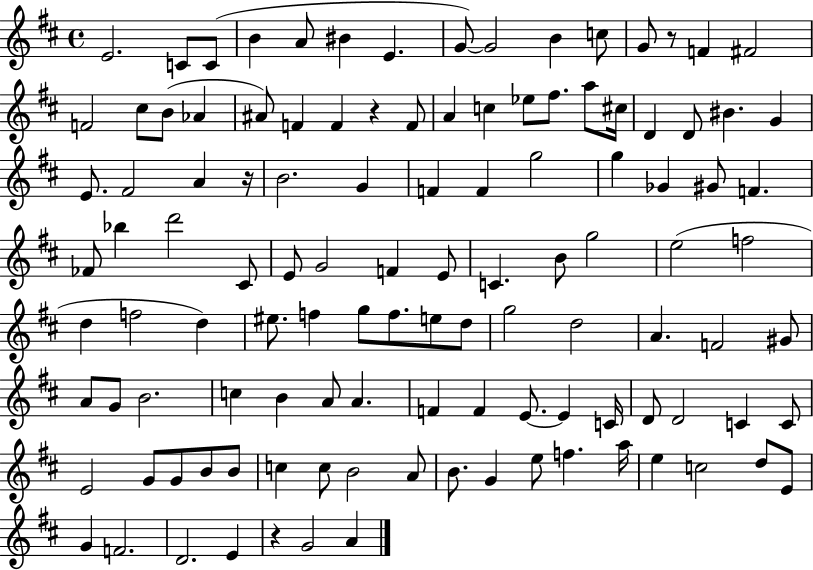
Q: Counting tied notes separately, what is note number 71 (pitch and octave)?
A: G#4